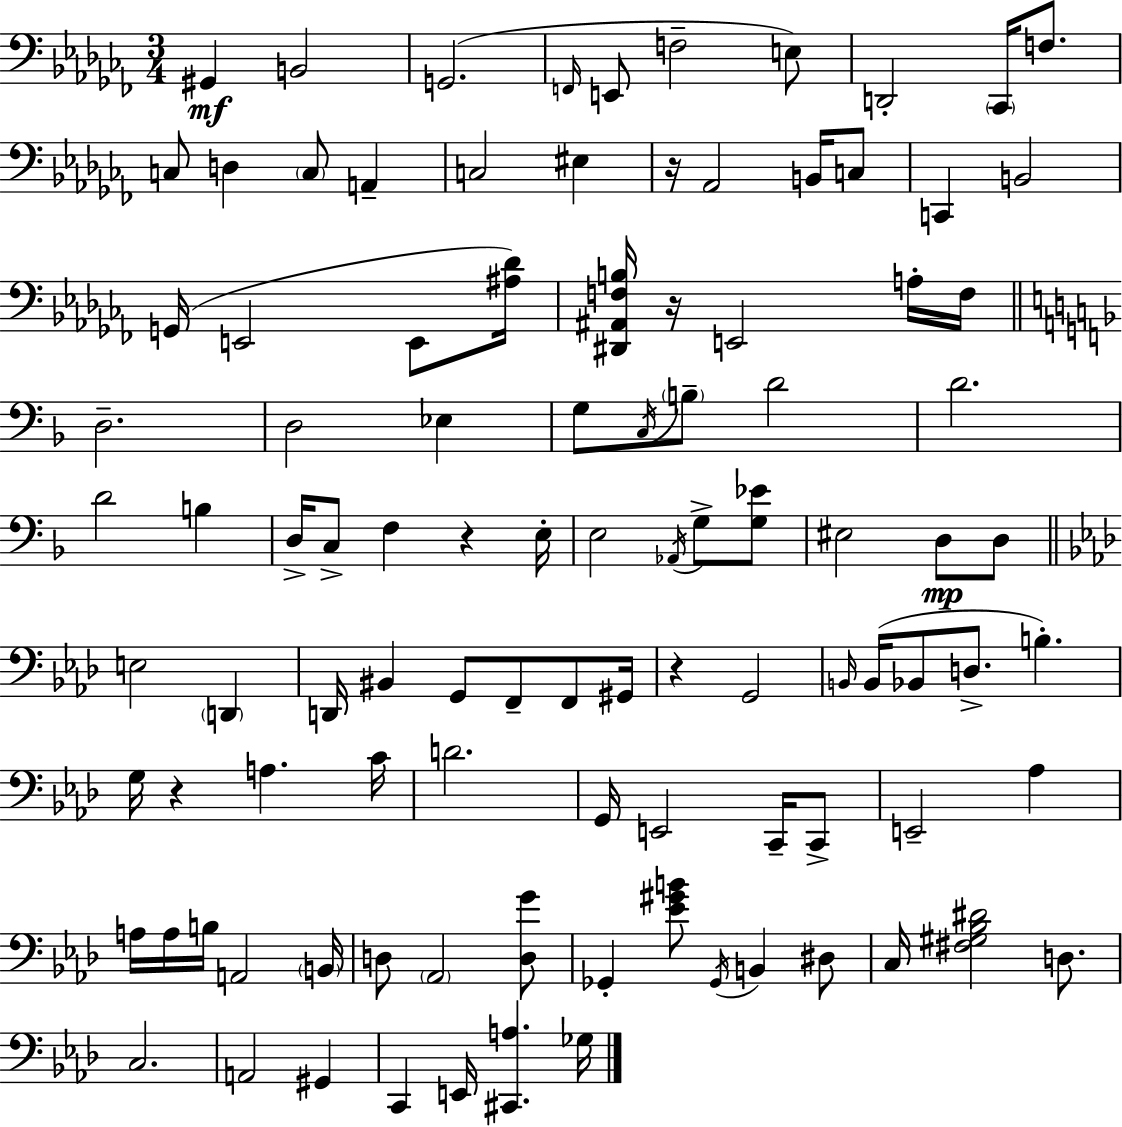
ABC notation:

X:1
T:
M:3/4
L:1/8
K:Abm clef=bass
!mf!^G,,2 =B,,4 | (=G,,6 | {=F,,/2} =E,, !tenuto!=F,4 =E,) | .=D,,4 C,,/2 =F,3/2 |
=C, =D,2 =C, !tenuto!=A,,2 | =C,4 ^E,2 | z/2 A,,4 =B,,/2 =C, | =C,,2 =B,,4 |
(=G,,/2 =E,,4 =E,, [^A,D]/2) | [^D,,^A,,=F,=B,]/2 z/2 =E,,4 .=A,/2 =F,/2 ||
K:F clef=bass
!tenuto!D,6 | D,4 _E,2 | G, {/C,/2} !tenuto!=B, D4 | D6 |
D4 =B,2 | !accent!D,/2 !accent!C, F,2 z2 .E,/2 | E,4 {/_A,,/2} !accent!G, [G,_E] | ^E,4 !mp!D, D, ||
K:Ab clef=bass
=E,4 =D,,2 | =D,,/2 ^B,,2 G,, !tenuto!F,, F,, ^G,,/2 | z2 G,,4 | {=B,,/2} (=B,,/2 _B,, !accent!=D,3/2 .=B,3) |
G,/2 z2 =A,3 C/2 | =D6 | G,,/2 =E,,4 !tenuto!C,,/2 !accent!C,, | !tenuto!=E,,4 A,2 |
=A,/2 =A,/2 =B,/2 =A,,4 =B,,/2 | =D, A,,4 [=D,G] | ._G,,2 [E^G=B] {/_G,,/2} =B,,2 ^D, | C,/2 [^F,^G,B,^D]4 =D,3/2 |
C,6 | =A,,4 ^G,,2 | C,,2 =E,,/2 [^C,,=A,]3 _G,/2 |]